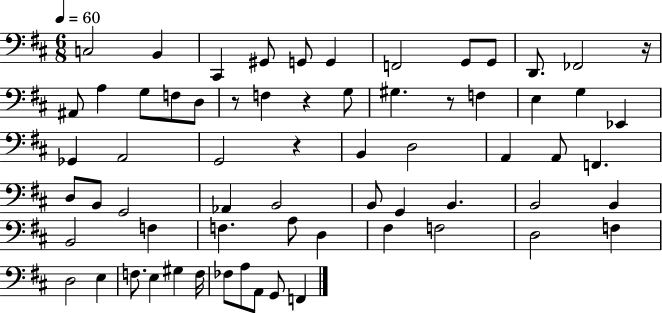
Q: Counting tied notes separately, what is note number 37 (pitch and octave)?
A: B2